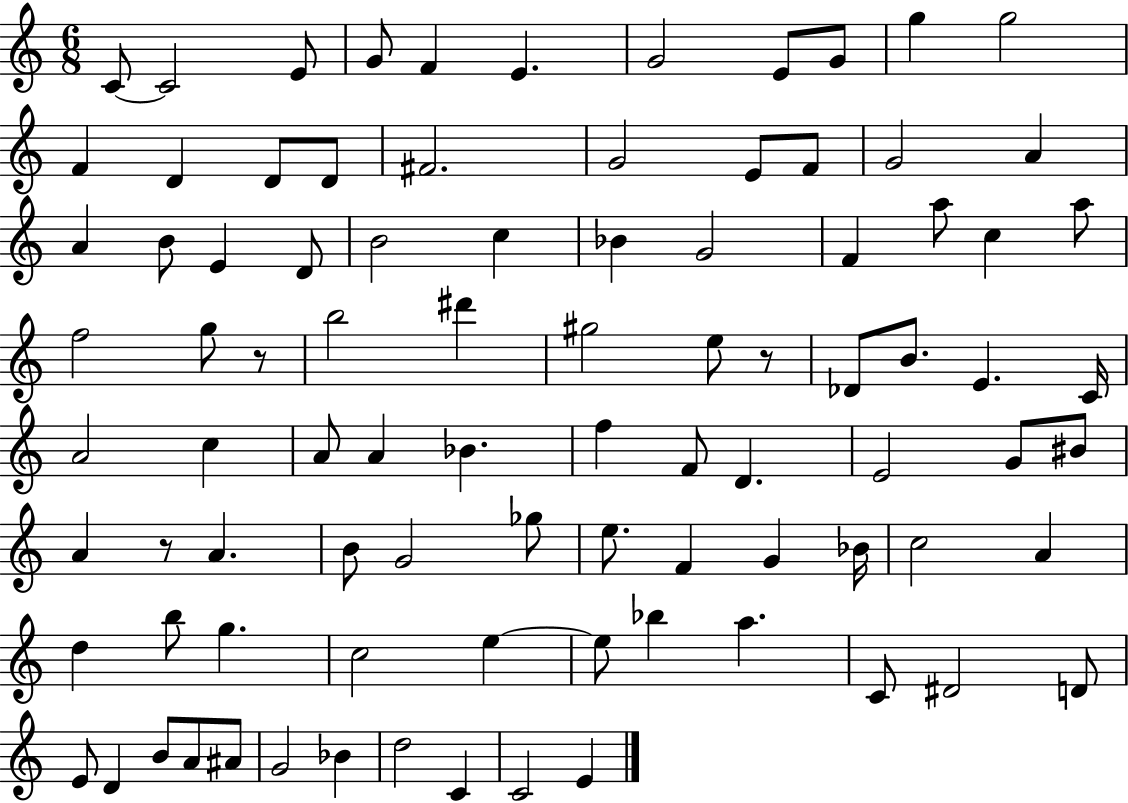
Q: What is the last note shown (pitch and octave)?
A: E4